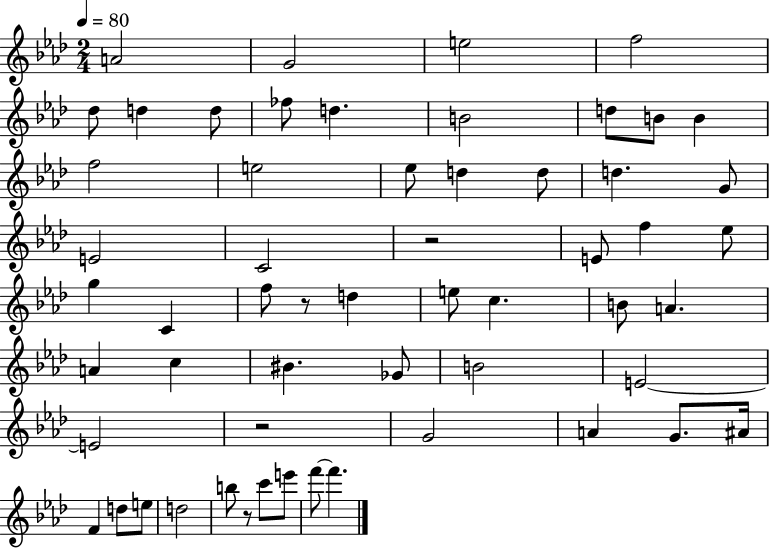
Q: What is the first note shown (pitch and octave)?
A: A4